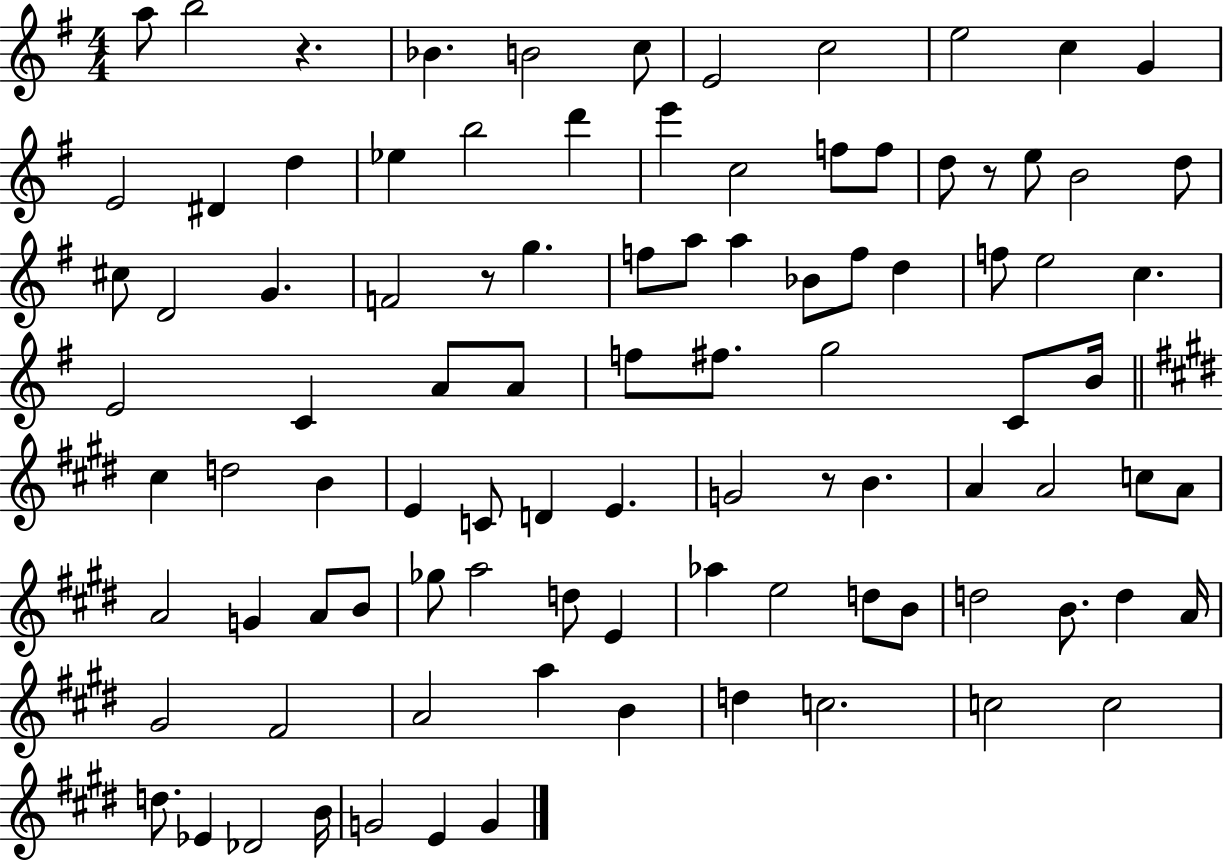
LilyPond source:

{
  \clef treble
  \numericTimeSignature
  \time 4/4
  \key g \major
  a''8 b''2 r4. | bes'4. b'2 c''8 | e'2 c''2 | e''2 c''4 g'4 | \break e'2 dis'4 d''4 | ees''4 b''2 d'''4 | e'''4 c''2 f''8 f''8 | d''8 r8 e''8 b'2 d''8 | \break cis''8 d'2 g'4. | f'2 r8 g''4. | f''8 a''8 a''4 bes'8 f''8 d''4 | f''8 e''2 c''4. | \break e'2 c'4 a'8 a'8 | f''8 fis''8. g''2 c'8 b'16 | \bar "||" \break \key e \major cis''4 d''2 b'4 | e'4 c'8 d'4 e'4. | g'2 r8 b'4. | a'4 a'2 c''8 a'8 | \break a'2 g'4 a'8 b'8 | ges''8 a''2 d''8 e'4 | aes''4 e''2 d''8 b'8 | d''2 b'8. d''4 a'16 | \break gis'2 fis'2 | a'2 a''4 b'4 | d''4 c''2. | c''2 c''2 | \break d''8. ees'4 des'2 b'16 | g'2 e'4 g'4 | \bar "|."
}